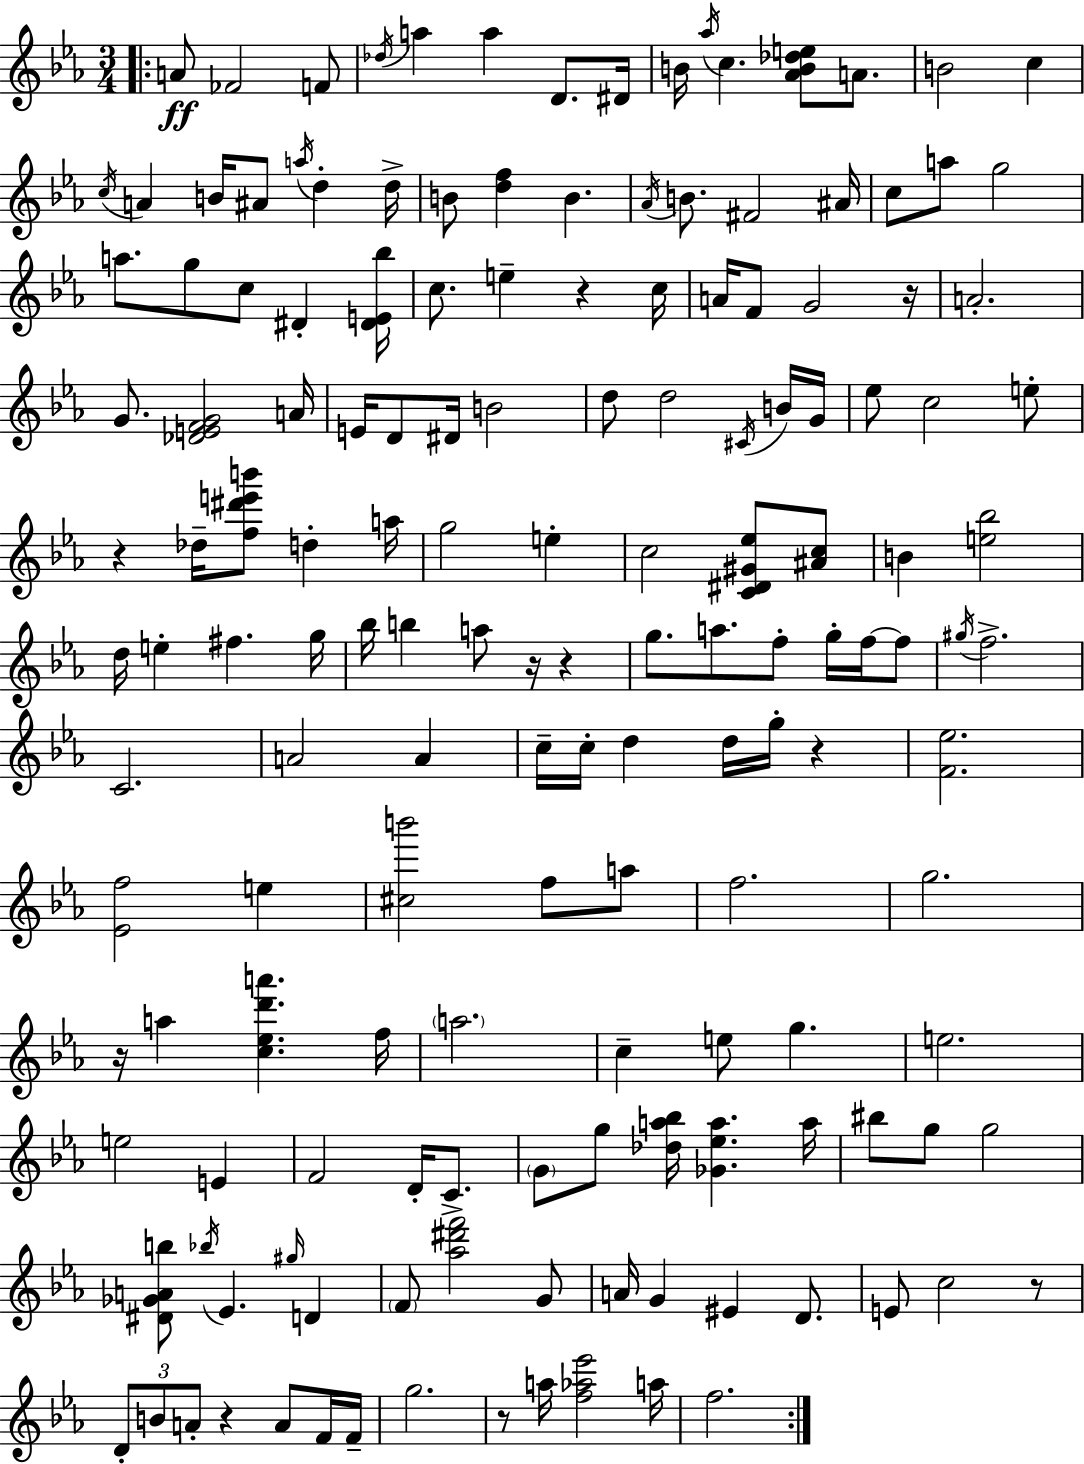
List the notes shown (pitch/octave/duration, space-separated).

A4/e Fb4/h F4/e {Db5/s} A5/q A5/q D4/e. D#4/s B4/s {Ab5/s} C5/q. [Ab4,B4,Db5,E5]/e A4/e. B4/h C5/q {C5/s} A4/q B4/s A#4/e {A5/s} D5/q D5/s B4/e [D5,F5]/q B4/q. {Ab4/s} B4/e. F#4/h A#4/s C5/e A5/e G5/h A5/e. G5/e C5/e D#4/q [D#4,E4,Bb5]/s C5/e. E5/q R/q C5/s A4/s F4/e G4/h R/s A4/h. G4/e. [Db4,E4,F4,G4]/h A4/s E4/s D4/e D#4/s B4/h D5/e D5/h {C#4/s} B4/s G4/s Eb5/e C5/h E5/e R/q Db5/s [F5,D#6,E6,B6]/e D5/q A5/s G5/h E5/q C5/h [C4,D#4,G#4,Eb5]/e [A#4,C5]/e B4/q [E5,Bb5]/h D5/s E5/q F#5/q. G5/s Bb5/s B5/q A5/e R/s R/q G5/e. A5/e. F5/e G5/s F5/s F5/e {G#5/s} F5/h. C4/h. A4/h A4/q C5/s C5/s D5/q D5/s G5/s R/q [F4,Eb5]/h. [Eb4,F5]/h E5/q [C#5,B6]/h F5/e A5/e F5/h. G5/h. R/s A5/q [C5,Eb5,D6,A6]/q. F5/s A5/h. C5/q E5/e G5/q. E5/h. E5/h E4/q F4/h D4/s C4/e. G4/e G5/e [Db5,A5,Bb5]/s [Gb4,Eb5,A5]/q. A5/s B#5/e G5/e G5/h [D#4,Gb4,A4,B5]/e {Bb5/s} Eb4/q. {G#5/s} D4/q F4/e [Ab5,D#6,F6]/h G4/e A4/s G4/q E#4/q D4/e. E4/e C5/h R/e 3(D4/e B4/e A4/e) R/q A4/e F4/s F4/s G5/h. R/e A5/s [F5,Ab5,Eb6]/h A5/s F5/h.